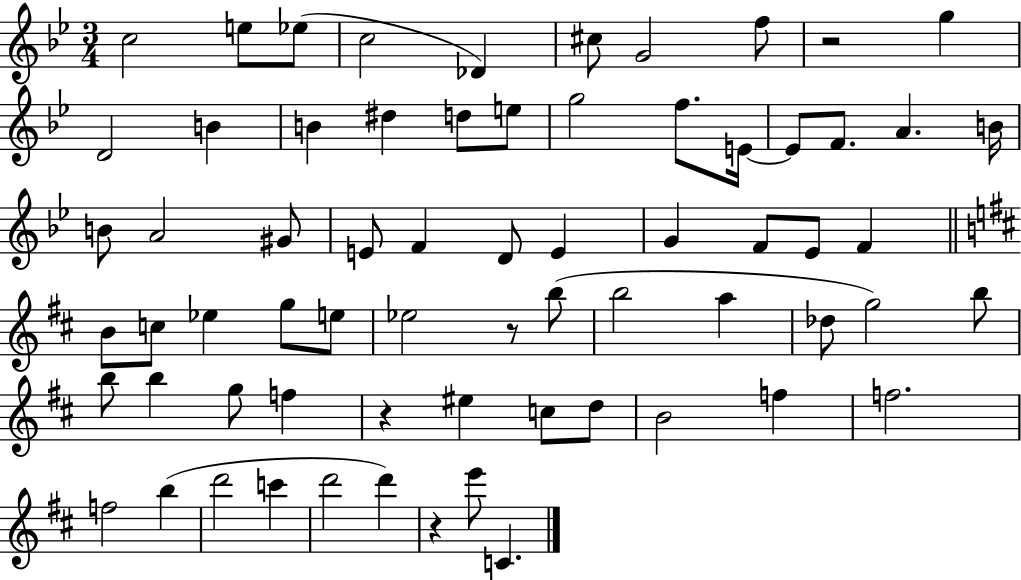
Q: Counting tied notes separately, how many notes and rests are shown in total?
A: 67